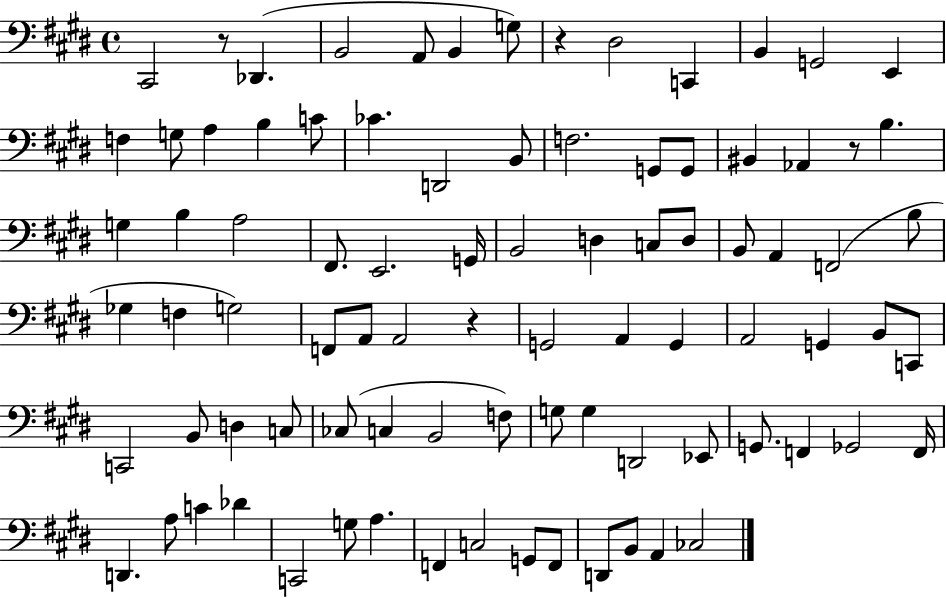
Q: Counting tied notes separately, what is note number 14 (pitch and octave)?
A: A3